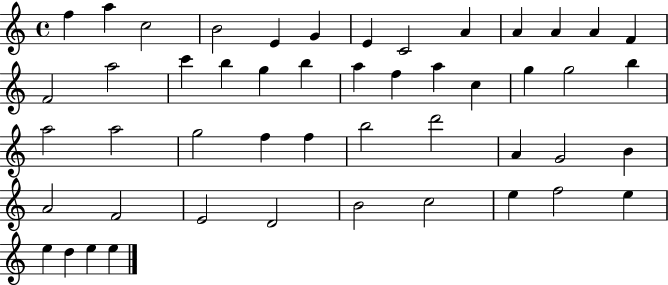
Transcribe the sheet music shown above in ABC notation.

X:1
T:
M:C
L:1/8
K:C
f2 a2 c4 | B4 E2 G2 | E2 C4 A2 | A2 A2 A2 F2 |
F4 a4 | c'2 b2 g2 b2 | a2 f2 a2 c2 | g2 g4 b2 |
a4 a4 | g4 f2 f2 | b4 d'4 | A2 G4 B2 |
A4 F4 | E4 D4 | B4 c4 | e2 f4 e2 |
e2 d2 e2 e2 |]